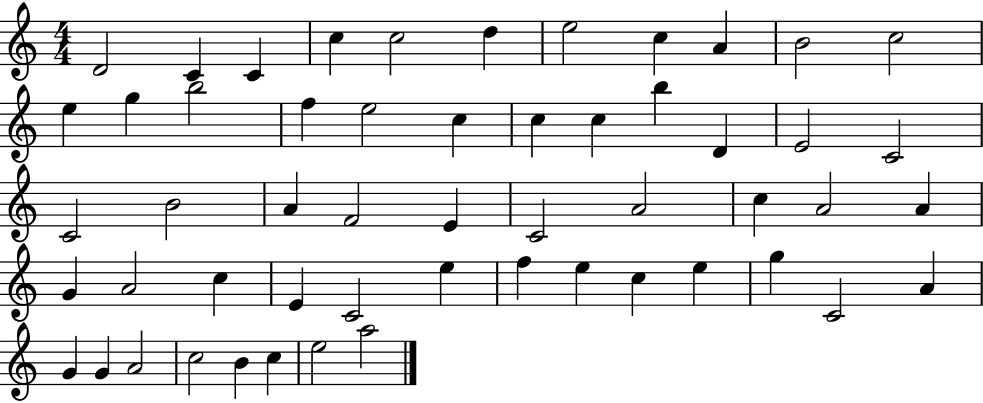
D4/h C4/q C4/q C5/q C5/h D5/q E5/h C5/q A4/q B4/h C5/h E5/q G5/q B5/h F5/q E5/h C5/q C5/q C5/q B5/q D4/q E4/h C4/h C4/h B4/h A4/q F4/h E4/q C4/h A4/h C5/q A4/h A4/q G4/q A4/h C5/q E4/q C4/h E5/q F5/q E5/q C5/q E5/q G5/q C4/h A4/q G4/q G4/q A4/h C5/h B4/q C5/q E5/h A5/h